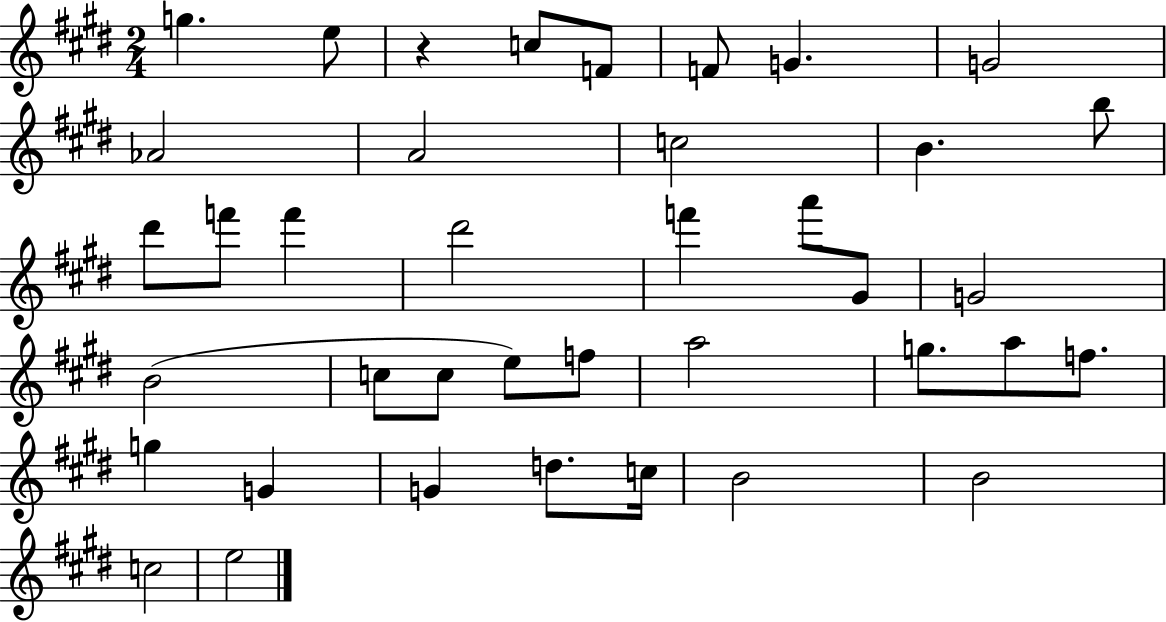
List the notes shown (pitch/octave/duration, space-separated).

G5/q. E5/e R/q C5/e F4/e F4/e G4/q. G4/h Ab4/h A4/h C5/h B4/q. B5/e D#6/e F6/e F6/q D#6/h F6/q A6/e G#4/e G4/h B4/h C5/e C5/e E5/e F5/e A5/h G5/e. A5/e F5/e. G5/q G4/q G4/q D5/e. C5/s B4/h B4/h C5/h E5/h